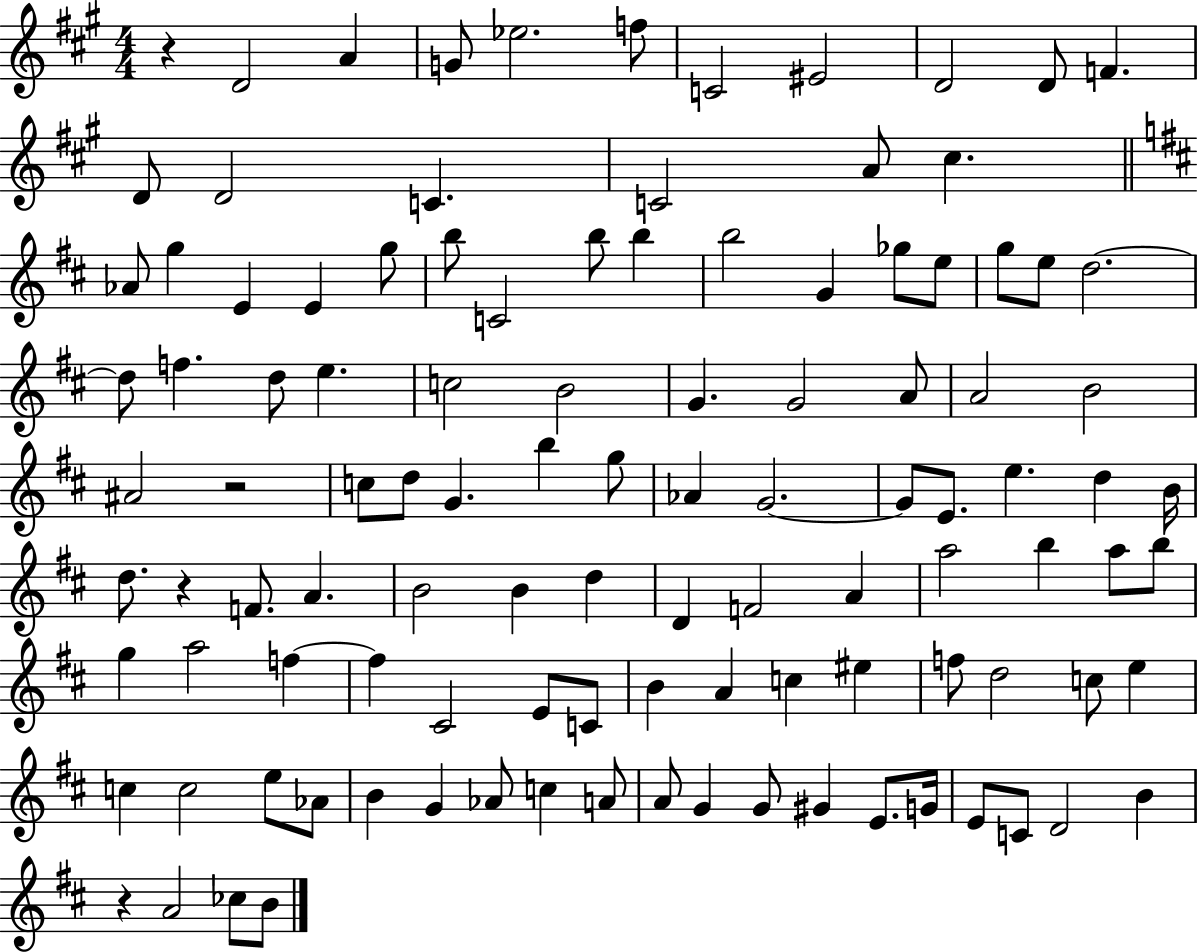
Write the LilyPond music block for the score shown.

{
  \clef treble
  \numericTimeSignature
  \time 4/4
  \key a \major
  r4 d'2 a'4 | g'8 ees''2. f''8 | c'2 eis'2 | d'2 d'8 f'4. | \break d'8 d'2 c'4. | c'2 a'8 cis''4. | \bar "||" \break \key d \major aes'8 g''4 e'4 e'4 g''8 | b''8 c'2 b''8 b''4 | b''2 g'4 ges''8 e''8 | g''8 e''8 d''2.~ | \break d''8 f''4. d''8 e''4. | c''2 b'2 | g'4. g'2 a'8 | a'2 b'2 | \break ais'2 r2 | c''8 d''8 g'4. b''4 g''8 | aes'4 g'2.~ | g'8 e'8. e''4. d''4 b'16 | \break d''8. r4 f'8. a'4. | b'2 b'4 d''4 | d'4 f'2 a'4 | a''2 b''4 a''8 b''8 | \break g''4 a''2 f''4~ | f''4 cis'2 e'8 c'8 | b'4 a'4 c''4 eis''4 | f''8 d''2 c''8 e''4 | \break c''4 c''2 e''8 aes'8 | b'4 g'4 aes'8 c''4 a'8 | a'8 g'4 g'8 gis'4 e'8. g'16 | e'8 c'8 d'2 b'4 | \break r4 a'2 ces''8 b'8 | \bar "|."
}